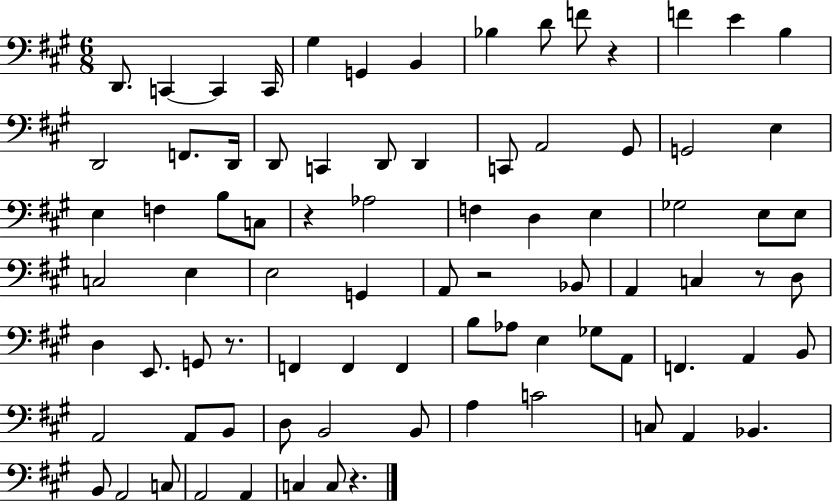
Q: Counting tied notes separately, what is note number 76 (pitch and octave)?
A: C3